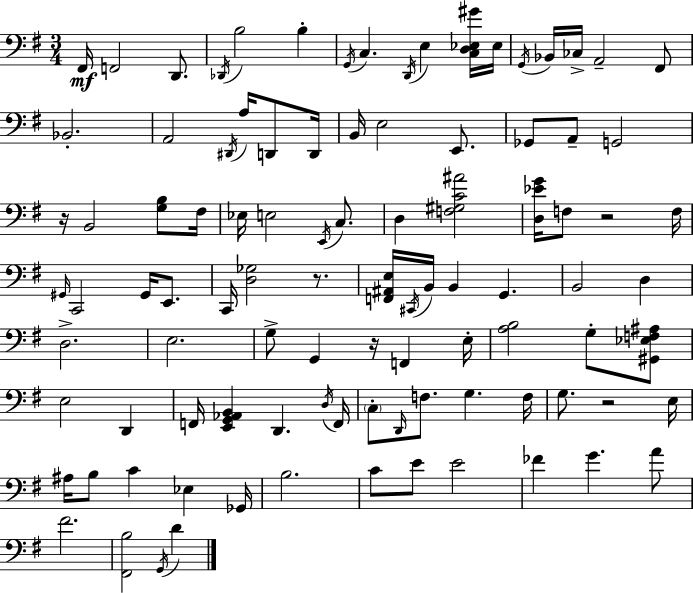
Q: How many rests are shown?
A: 5